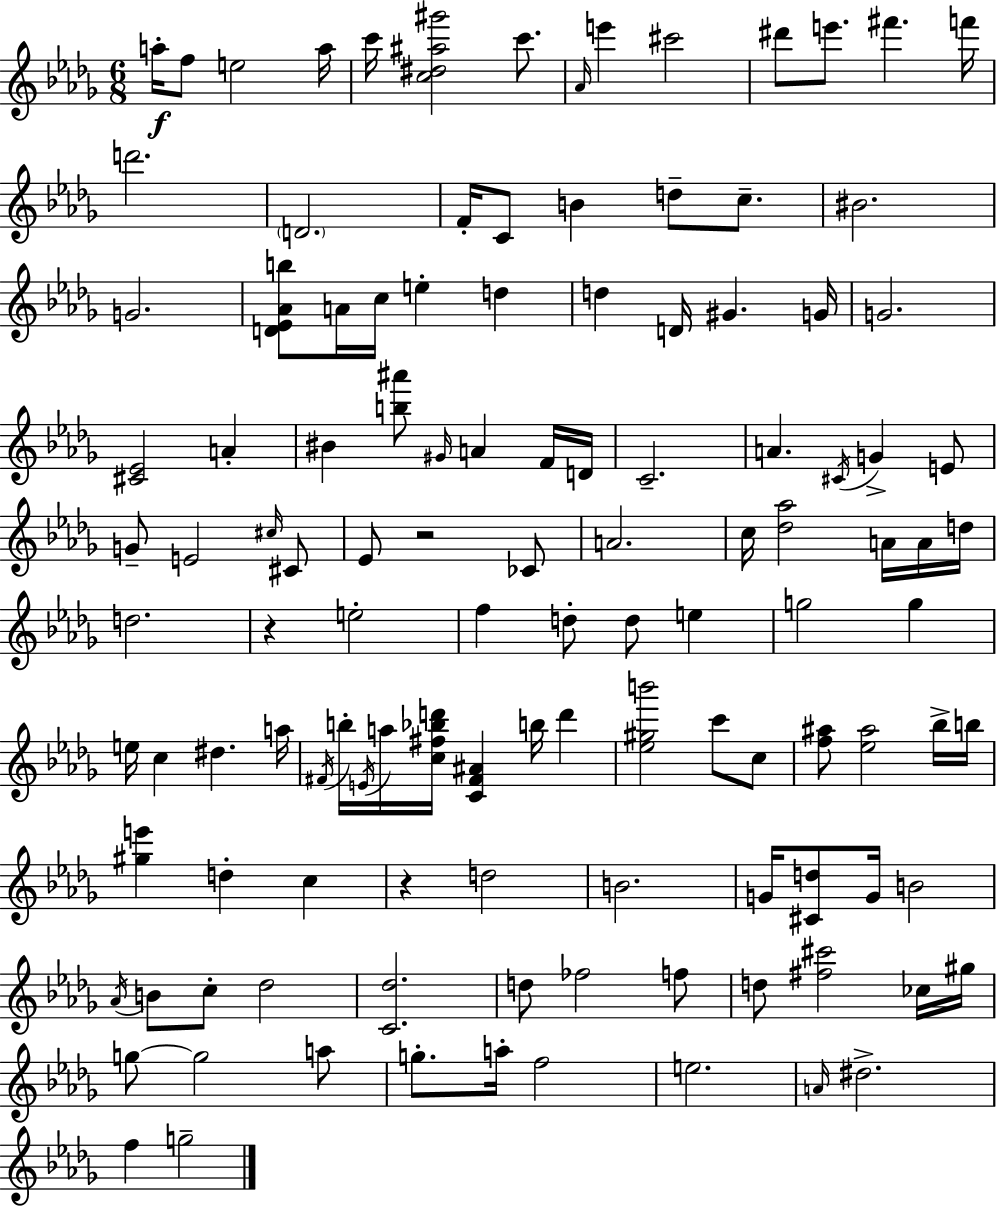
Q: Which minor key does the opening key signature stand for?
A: Bb minor